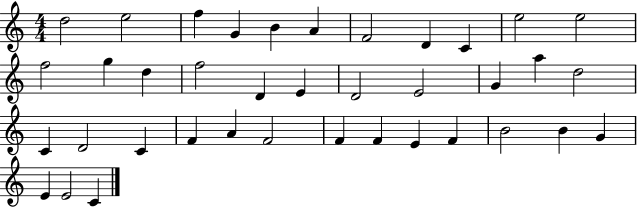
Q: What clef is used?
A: treble